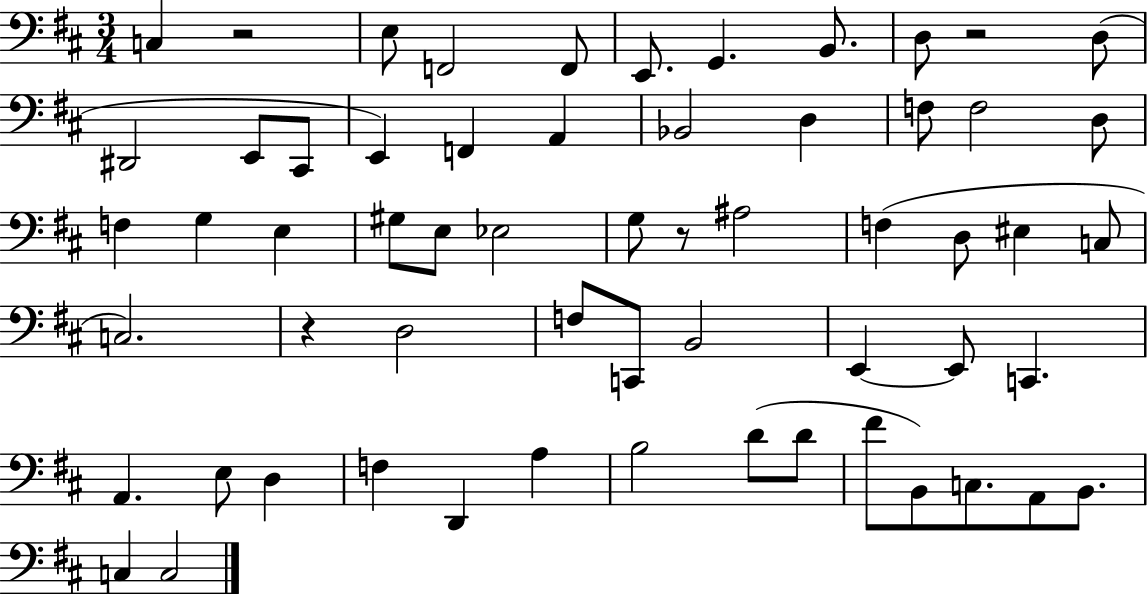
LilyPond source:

{
  \clef bass
  \numericTimeSignature
  \time 3/4
  \key d \major
  c4 r2 | e8 f,2 f,8 | e,8. g,4. b,8. | d8 r2 d8( | \break dis,2 e,8 cis,8 | e,4) f,4 a,4 | bes,2 d4 | f8 f2 d8 | \break f4 g4 e4 | gis8 e8 ees2 | g8 r8 ais2 | f4( d8 eis4 c8 | \break c2.) | r4 d2 | f8 c,8 b,2 | e,4~ e,8 c,4. | \break a,4. e8 d4 | f4 d,4 a4 | b2 d'8( d'8 | fis'8 b,8) c8. a,8 b,8. | \break c4 c2 | \bar "|."
}